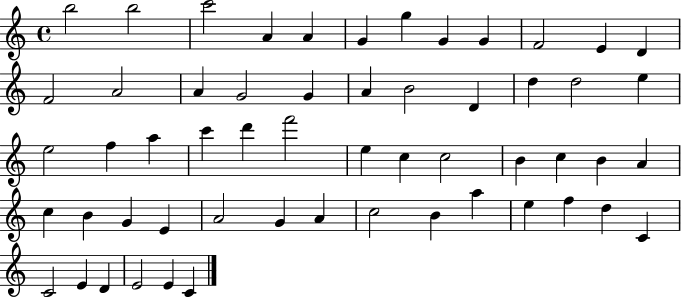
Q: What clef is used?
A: treble